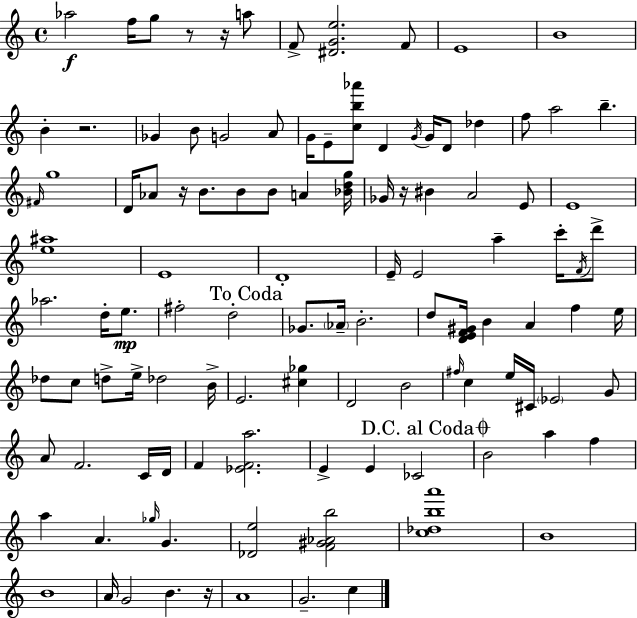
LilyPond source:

{
  \clef treble
  \time 4/4
  \defaultTimeSignature
  \key a \minor
  aes''2\f f''16 g''8 r8 r16 a''8 | f'8-> <dis' g' e''>2. f'8 | e'1 | b'1 | \break b'4-. r2. | ges'4 b'8 g'2 a'8 | g'16 e'8-- <c'' b'' aes'''>8 d'4 \acciaccatura { g'16 } g'16 d'8 des''4 | f''8 a''2 b''4.-- | \break \grace { fis'16 } g''1 | d'16 aes'8 r16 b'8. b'8 b'8 a'4 <bes' d'' g''>16 | ges'16 r16 bis'4 a'2 e'8 | e'1 | \break <e'' ais''>1 | e'1 | d'1-. | e'16-- e'2 a''4-- c'''16-. \acciaccatura { f'16 } d'''8-> | \break aes''2. d''16-. e''8.\mp | fis''2-. d''2-. | \once \override Score.RehearsalMark.break-visibility = #begin-of-line-invisible \once \override Score.RehearsalMark.self-alignment-X = #RIGHT \mark "To Coda" ges'8. \parenthesize aes'16-- b'2.-. | d''8 <d' e' f' gis'>16 b'4 a'4 f''4 e''16 | \break des''8 c''8 d''8-> e''16-> des''2 b'16-> | e'2. <cis'' ges''>4 | d'2 b'2 | \grace { fis''16 } c''4 e''16 cis'16 \parenthesize ees'2 g'8 | \break a'8 f'2. c'16 d'16 | f'4 <ees' f' a''>2. | e'4-> e'4 ces'2 | \once \override Score.RehearsalMark.break-visibility = #begin-of-line-invisible \once \override Score.RehearsalMark.self-alignment-X = #RIGHT \mark "D.C. al Coda" <>^\markup { \musicglyph "scripts.coda" } b'2 a''4 f''4 | \break a''4 a'4. \grace { ges''16 } g'4. | <des' e''>2 <f' gis' aes' b''>2 | <c'' des'' b'' a'''>1 | b'1 | \break b'1 | a'16 g'2 b'4. r16 | a'1 | g'2.-- c''4 | \break \bar "|."
}